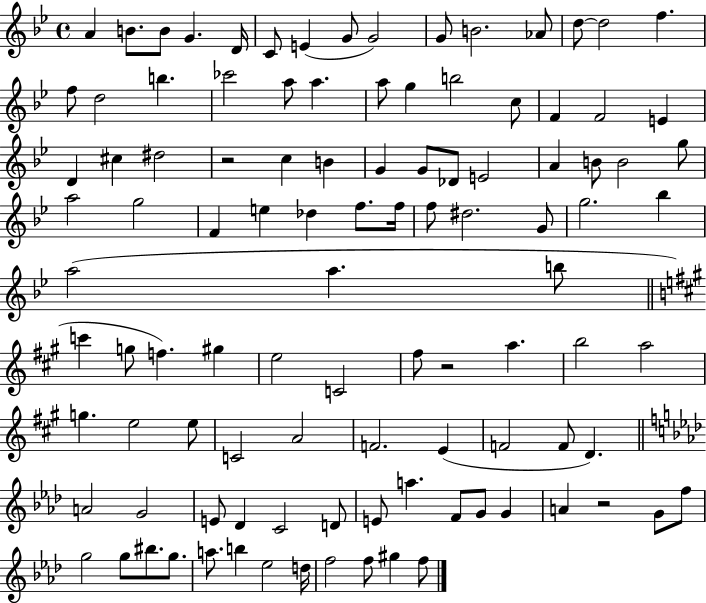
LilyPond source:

{
  \clef treble
  \time 4/4
  \defaultTimeSignature
  \key bes \major
  a'4 b'8. b'8 g'4. d'16 | c'8 e'4( g'8 g'2) | g'8 b'2. aes'8 | d''8~ d''2 f''4. | \break f''8 d''2 b''4. | ces'''2 a''8 a''4. | a''8 g''4 b''2 c''8 | f'4 f'2 e'4 | \break d'4 cis''4 dis''2 | r2 c''4 b'4 | g'4 g'8 des'8 e'2 | a'4 b'8 b'2 g''8 | \break a''2 g''2 | f'4 e''4 des''4 f''8. f''16 | f''8 dis''2. g'8 | g''2. bes''4 | \break a''2( a''4. b''8 | \bar "||" \break \key a \major c'''4 g''8 f''4.) gis''4 | e''2 c'2 | fis''8 r2 a''4. | b''2 a''2 | \break g''4. e''2 e''8 | c'2 a'2 | f'2. e'4( | f'2 f'8 d'4.) | \break \bar "||" \break \key aes \major a'2 g'2 | e'8 des'4 c'2 d'8 | e'8 a''4. f'8 g'8 g'4 | a'4 r2 g'8 f''8 | \break g''2 g''8 bis''8. g''8. | a''8. b''4 ees''2 d''16 | f''2 f''8 gis''4 f''8 | \bar "|."
}